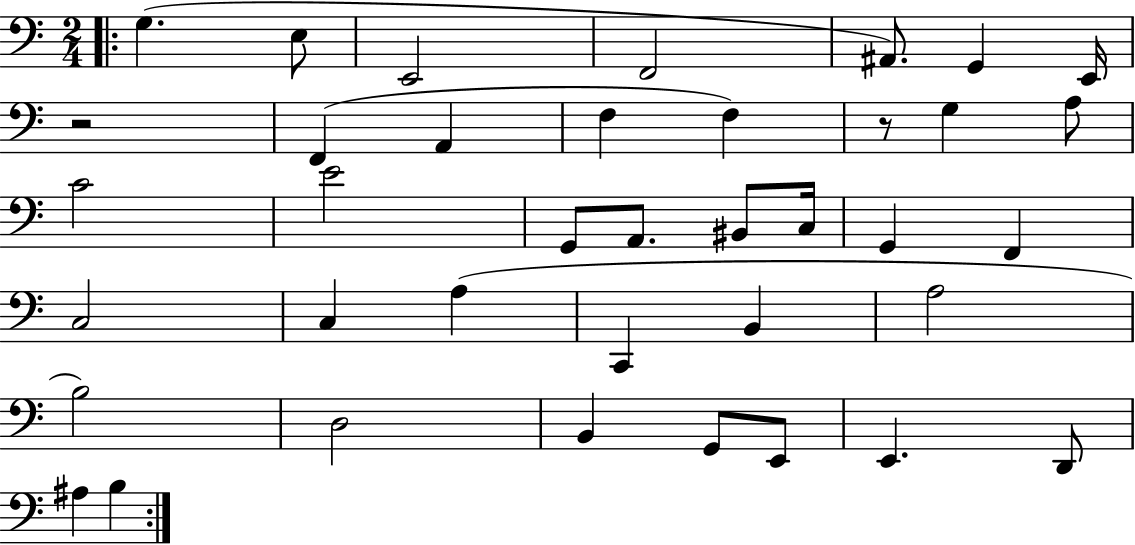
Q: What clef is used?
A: bass